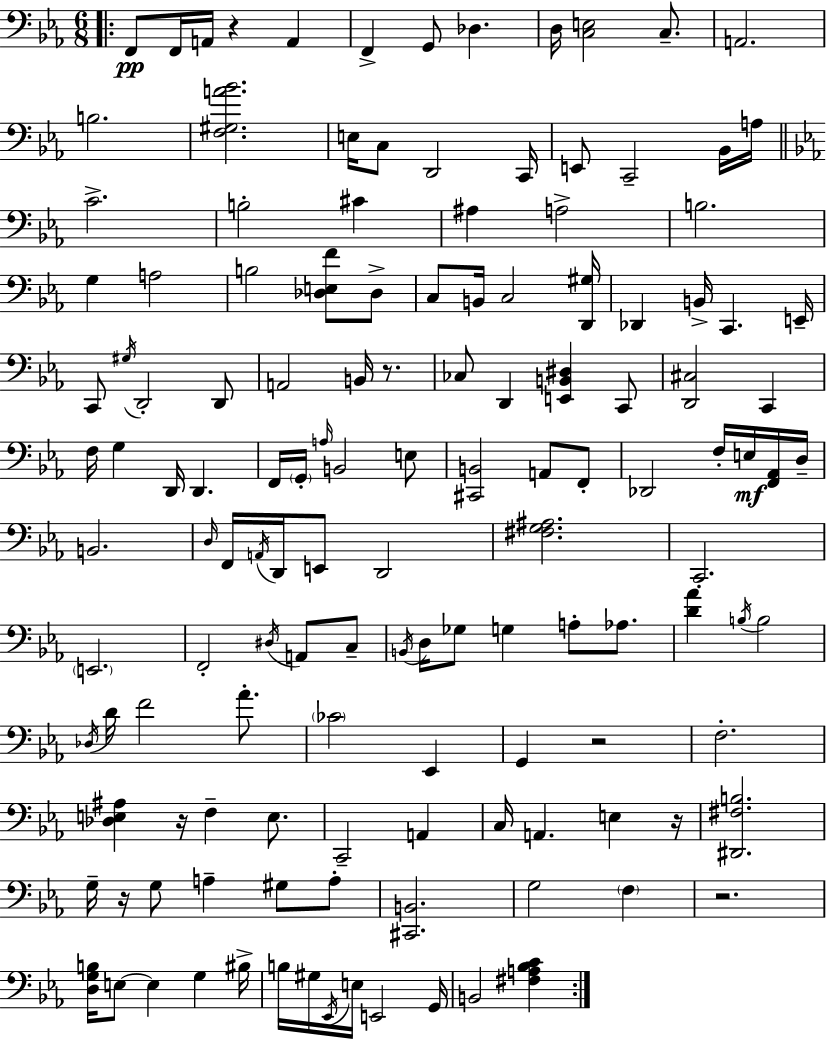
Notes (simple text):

F2/e F2/s A2/s R/q A2/q F2/q G2/e Db3/q. D3/s [C3,E3]/h C3/e. A2/h. B3/h. [F3,G#3,A4,Bb4]/h. E3/s C3/e D2/h C2/s E2/e C2/h Bb2/s A3/s C4/h. B3/h C#4/q A#3/q A3/h B3/h. G3/q A3/h B3/h [Db3,E3,F4]/e Db3/e C3/e B2/s C3/h [D2,G#3]/s Db2/q B2/s C2/q. E2/s C2/e {G#3/s} D2/h D2/e A2/h B2/s R/e. Cb3/e D2/q [E2,B2,D#3]/q C2/e [D2,C#3]/h C2/q F3/s G3/q D2/s D2/q. F2/s G2/s {A3/s} B2/h E3/e [C#2,B2]/h A2/e F2/e Db2/h F3/s E3/s [F2,Ab2]/s D3/s B2/h. {D3/s} F2/s {A2/s} D2/s E2/e D2/h [F#3,G3,A#3]/h. C2/h. E2/h. F2/h {D#3/s} A2/e C3/e {B2/s} D3/s Gb3/e G3/q A3/e Ab3/e. [D4,Ab4]/q {B3/s} B3/h {Db3/s} D4/s F4/h Ab4/e. Cb4/h Eb2/q G2/q R/h F3/h. [Db3,E3,A#3]/q R/s F3/q E3/e. C2/h A2/q C3/s A2/q. E3/q R/s [D#2,F#3,B3]/h. G3/s R/s G3/e A3/q G#3/e A3/e [C#2,B2]/h. G3/h F3/q R/h. [D3,G3,B3]/s E3/e E3/q G3/q B#3/s B3/s G#3/s {Eb2/s} E3/s E2/h G2/s B2/h [F#3,A3,Bb3,C4]/q